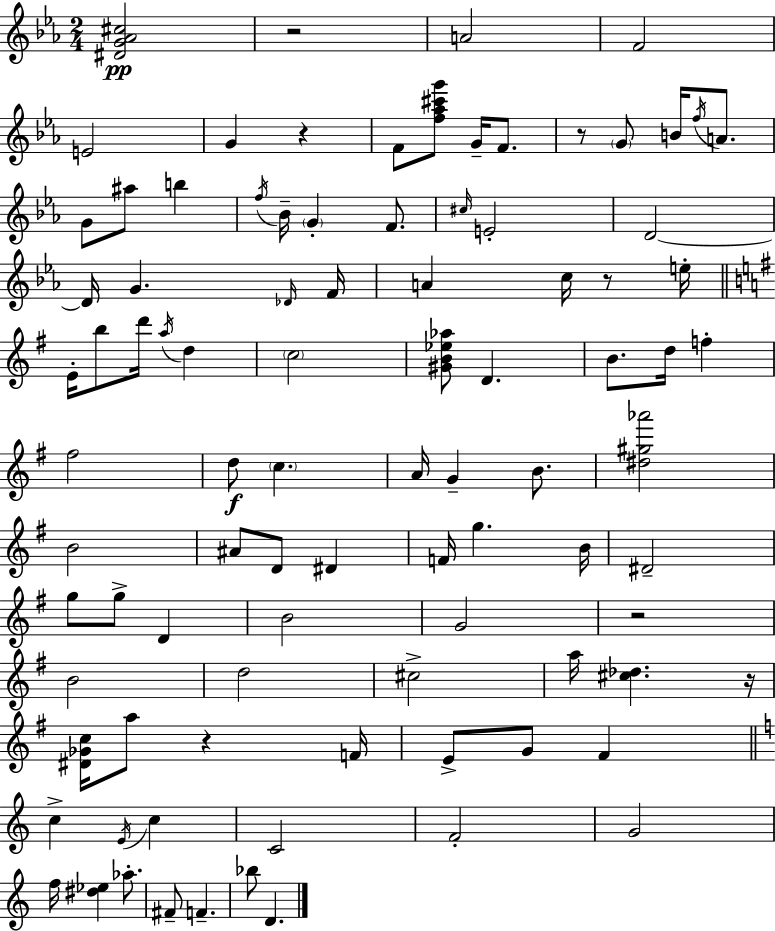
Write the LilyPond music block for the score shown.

{
  \clef treble
  \numericTimeSignature
  \time 2/4
  \key ees \major
  <dis' g' aes' cis''>2\pp | r2 | a'2 | f'2 | \break e'2 | g'4 r4 | f'8 <f'' aes'' cis''' g'''>8 g'16-- f'8. | r8 \parenthesize g'8 b'16 \acciaccatura { f''16 } a'8. | \break g'8 ais''8 b''4 | \acciaccatura { f''16 } bes'16-- \parenthesize g'4-. f'8. | \grace { cis''16 } e'2-. | d'2~ | \break d'16 g'4. \grace { des'16 } f'16 | a'4 c''16 r8 e''16-. | \bar "||" \break \key g \major e'16-. b''8 d'''16 \acciaccatura { a''16 } d''4 | \parenthesize c''2 | <gis' b' ees'' aes''>8 d'4. | b'8. d''16 f''4-. | \break fis''2 | d''8\f \parenthesize c''4. | a'16 g'4-- b'8. | <dis'' gis'' aes'''>2 | \break b'2 | ais'8 d'8 dis'4 | f'16 g''4. b'16 | dis'2-- | \break g''8 g''8-> d'4 | b'2 | g'2 | r2 | \break b'2 | d''2 | cis''2-> | a''16 <cis'' des''>4. r16 | \break <dis' ges' c''>16 a''8 r4 f'16 | e'8-> g'8 fis'4 | \bar "||" \break \key c \major c''4-> \acciaccatura { e'16 } c''4 | c'2 | f'2-. | g'2 | \break f''16 <dis'' ees''>4 aes''8.-. | fis'8-- f'4.-- | bes''8 d'4. | \bar "|."
}